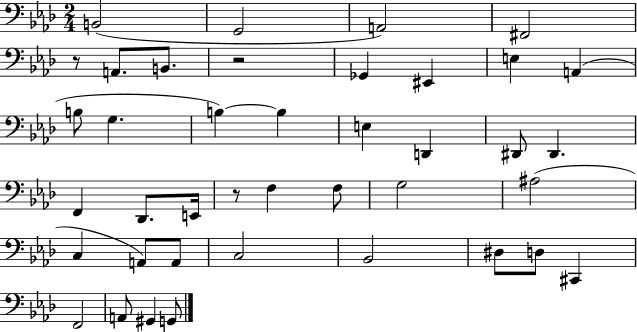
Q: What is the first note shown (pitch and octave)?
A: B2